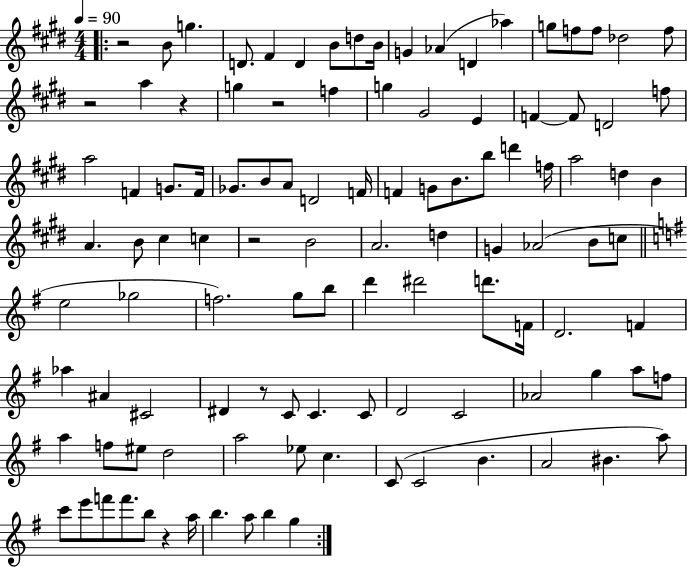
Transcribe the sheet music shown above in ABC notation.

X:1
T:
M:4/4
L:1/8
Q:1/4=90
K:E
|: z4 B =g3 | =D3/2 F2 =D2 B =d B/2 | =G2 (_A2 =D2 _a2) | =g =f =f _d4 =f |
z4 a2 z2 | =g2 z4 =f2 | =g2 ^G4 E2 | =F2- =F =D4 =f |
a4 =F2 =G3/2 =F/2 | _G3/2 B A =D4 =F/2 | =F2 =G B3/2 b =d'2 =f/2 | a4 =d2 B2 |
A3 B c2 =c2 | z4 B4 | A6 =d2 | =G2 (_A4 B =c ||
K:G
e4 _g4 | =f6) g b | d'2 ^d'4 =d'3/2 =F/2 | D6 =F2 |
_a2 ^A2 ^C4 | ^D2 z C C3 C | D4 C4 | _A4 g2 =a =f |
a2 =f ^e d4 | a4 _e c3 | (C C4 B3 | A4 ^B3 a) |
c' e' =f' =f'3/2 b z2 a/2 | b3 a b2 g2 :|